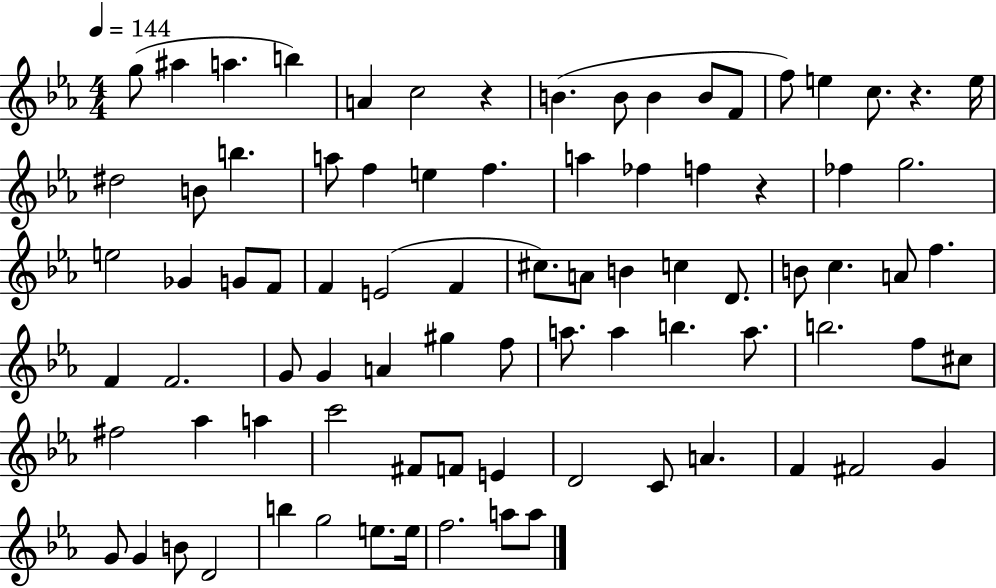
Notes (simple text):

G5/e A#5/q A5/q. B5/q A4/q C5/h R/q B4/q. B4/e B4/q B4/e F4/e F5/e E5/q C5/e. R/q. E5/s D#5/h B4/e B5/q. A5/e F5/q E5/q F5/q. A5/q Fb5/q F5/q R/q Fb5/q G5/h. E5/h Gb4/q G4/e F4/e F4/q E4/h F4/q C#5/e. A4/e B4/q C5/q D4/e. B4/e C5/q. A4/e F5/q. F4/q F4/h. G4/e G4/q A4/q G#5/q F5/e A5/e. A5/q B5/q. A5/e. B5/h. F5/e C#5/e F#5/h Ab5/q A5/q C6/h F#4/e F4/e E4/q D4/h C4/e A4/q. F4/q F#4/h G4/q G4/e G4/q B4/e D4/h B5/q G5/h E5/e. E5/s F5/h. A5/e A5/e